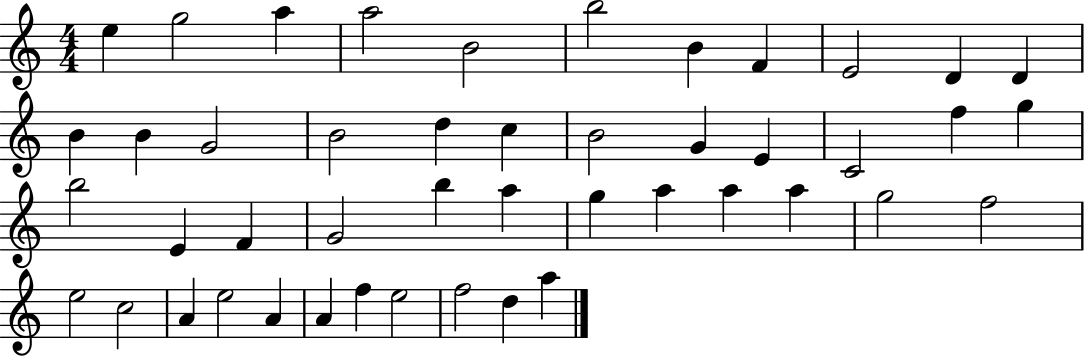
E5/q G5/h A5/q A5/h B4/h B5/h B4/q F4/q E4/h D4/q D4/q B4/q B4/q G4/h B4/h D5/q C5/q B4/h G4/q E4/q C4/h F5/q G5/q B5/h E4/q F4/q G4/h B5/q A5/q G5/q A5/q A5/q A5/q G5/h F5/h E5/h C5/h A4/q E5/h A4/q A4/q F5/q E5/h F5/h D5/q A5/q